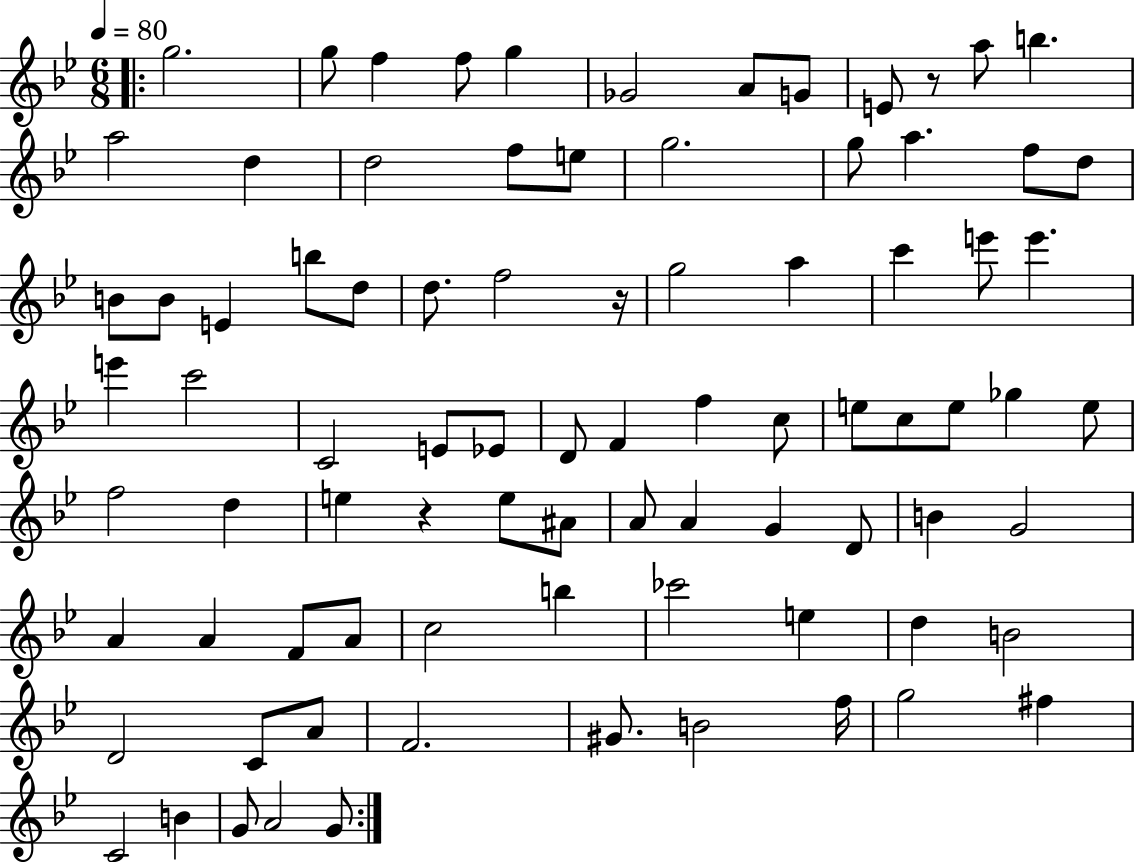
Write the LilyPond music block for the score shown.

{
  \clef treble
  \numericTimeSignature
  \time 6/8
  \key bes \major
  \tempo 4 = 80
  \repeat volta 2 { \bar ".|:" g''2. | g''8 f''4 f''8 g''4 | ges'2 a'8 g'8 | e'8 r8 a''8 b''4. | \break a''2 d''4 | d''2 f''8 e''8 | g''2. | g''8 a''4. f''8 d''8 | \break b'8 b'8 e'4 b''8 d''8 | d''8. f''2 r16 | g''2 a''4 | c'''4 e'''8 e'''4. | \break e'''4 c'''2 | c'2 e'8 ees'8 | d'8 f'4 f''4 c''8 | e''8 c''8 e''8 ges''4 e''8 | \break f''2 d''4 | e''4 r4 e''8 ais'8 | a'8 a'4 g'4 d'8 | b'4 g'2 | \break a'4 a'4 f'8 a'8 | c''2 b''4 | ces'''2 e''4 | d''4 b'2 | \break d'2 c'8 a'8 | f'2. | gis'8. b'2 f''16 | g''2 fis''4 | \break c'2 b'4 | g'8 a'2 g'8 | }
}